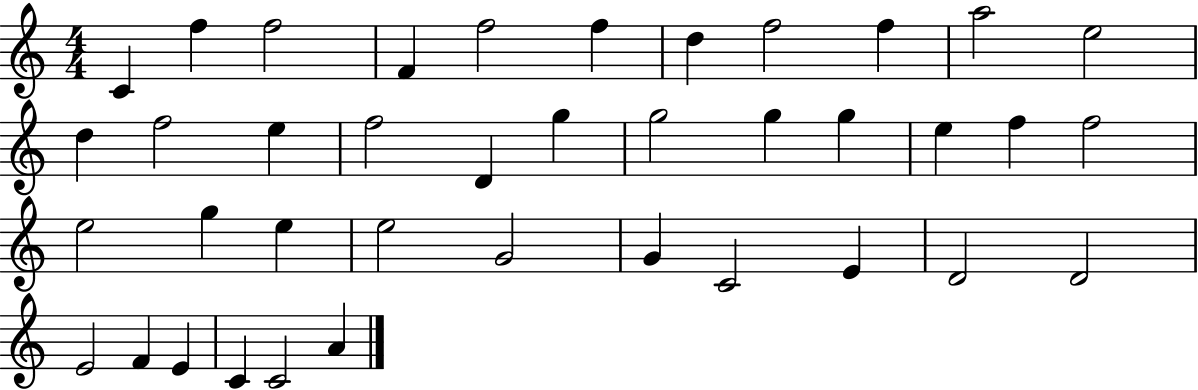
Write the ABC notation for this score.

X:1
T:
M:4/4
L:1/8
K:C
C2 f2 f4 | F2 f4 f2 | d2 f4 f2 | a4 e4 |
d2 f4 e2 | f4 D2 g2 | g4 g2 g2 | e2 f2 f4 |
e4 g2 e2 | e4 G4 | G2 C4 E2 | D4 D4 |
E4 F2 E2 | C2 C4 A2 |]